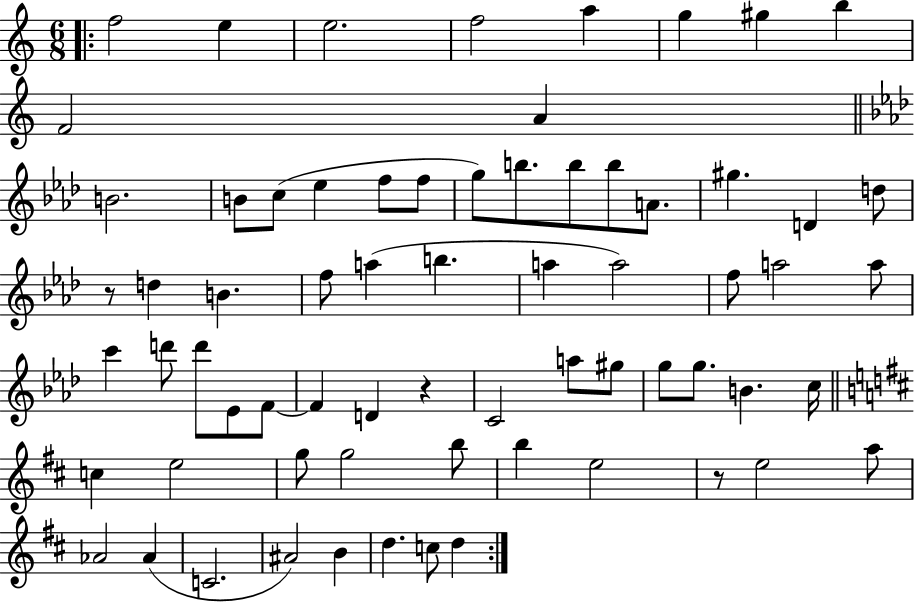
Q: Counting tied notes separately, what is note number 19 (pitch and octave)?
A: B5